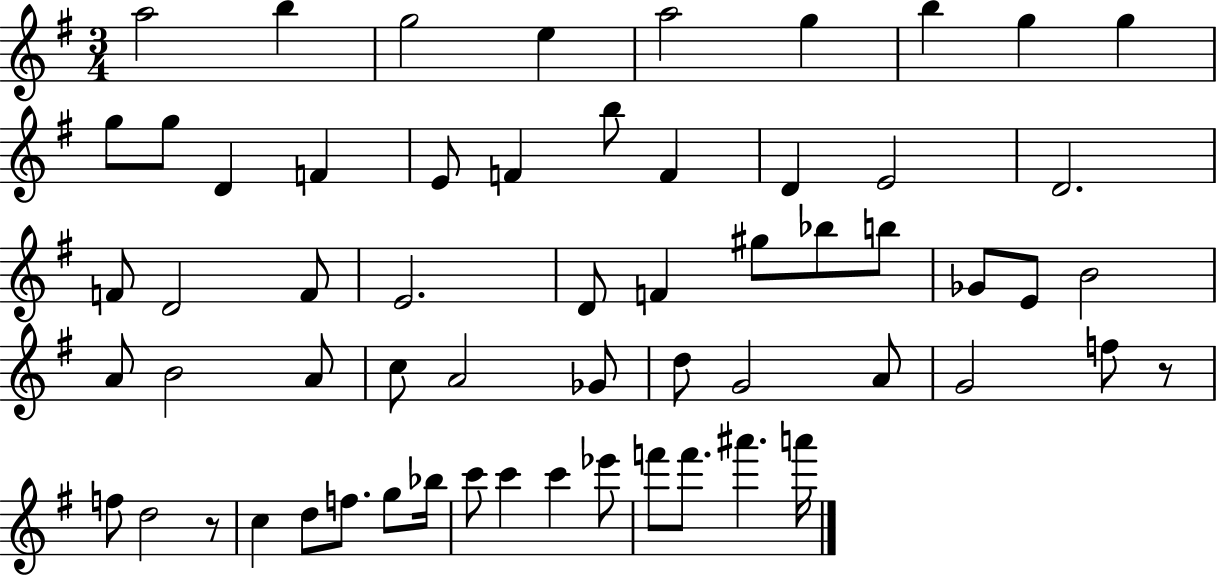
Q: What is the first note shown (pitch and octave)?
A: A5